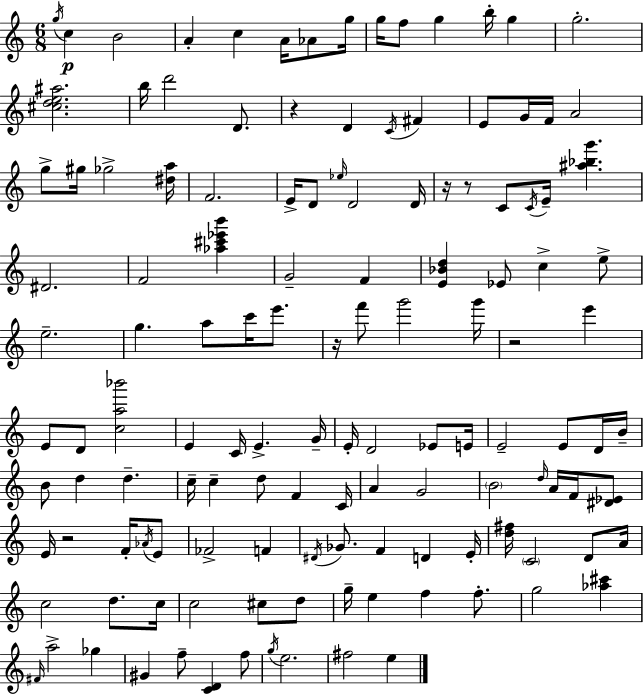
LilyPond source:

{
  \clef treble
  \numericTimeSignature
  \time 6/8
  \key c \major
  \acciaccatura { g''16 }\p c''4 b'2 | a'4-. c''4 a'16 aes'8 g''16 | g''16 f''8 g''4 b''16-. g''4 | g''2.-. | \break <cis'' d'' e'' ais''>2. | b''16 d'''2 d'8. | r4 d'4 \acciaccatura { c'16 } fis'4 | e'8 g'16 f'16 a'2 | \break g''8-> gis''16 ges''2-> <dis'' a''>16 | f'2. | e'16-> d'8 \grace { ees''16 } d'2 d'16 | r16 r8 c'8 \acciaccatura { c'16 } e'16-- <ais'' bes'' g'''>4. | \break dis'2. | f'2 <aes'' cis''' ees''' b'''>4 | g'2-- f'4 | <e' bes' d''>4 ees'8 c''4-> e''8-> | \break e''2.-- | g''4. a''8 c'''16 e'''8. | r16 f'''8 g'''2 g'''16 | r2 e'''4 | \break e'8 d'8 <c'' a'' bes'''>2 | e'4 c'16 e'4.-> g'16-- | e'16-. d'2 ees'8 e'16 | e'2-- e'8 d'16 b'16-- | \break b'8 d''4 d''4.-- | c''16-- c''4-- d''8 f'4 c'16 | a'4 g'2 | \parenthesize b'2 \grace { d''16 } a'16 f'16 <dis' ees'>8 | \break e'16 r2 f'16-. \acciaccatura { aes'16 } e'8 | fes'2-> f'4 | \acciaccatura { dis'16 } ges'8. f'4 d'4 e'16-. | <d'' fis''>16 \parenthesize c'2 d'8 a'16 | \break c''2 d''8. c''16 | c''2 cis''8 d''8 | g''16-- e''4 f''4 f''8.-. | g''2 <aes'' cis'''>4 | \break \grace { fis'16 } a''2-> ges''4 | gis'4 f''8-- <c' d'>4 f''8 | \acciaccatura { g''16 } e''2. | fis''2 e''4 | \break \bar "|."
}